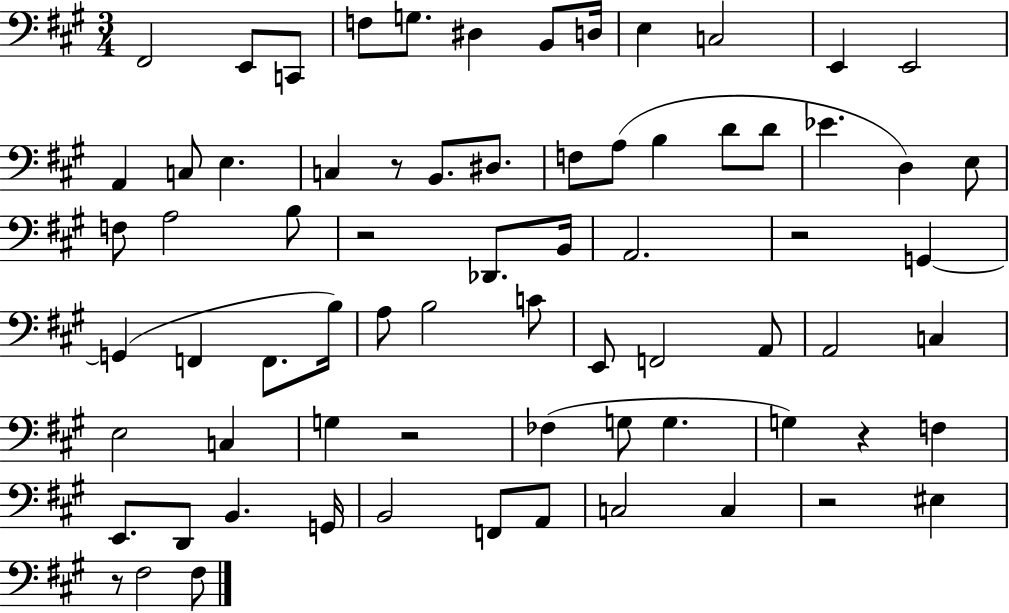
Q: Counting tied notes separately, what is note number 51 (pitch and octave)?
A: G3